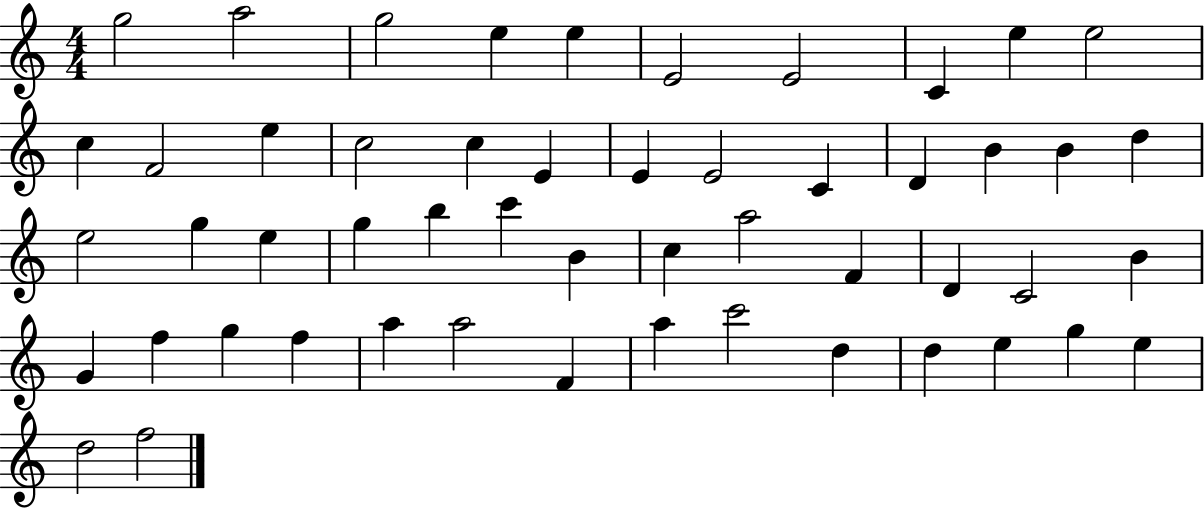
G5/h A5/h G5/h E5/q E5/q E4/h E4/h C4/q E5/q E5/h C5/q F4/h E5/q C5/h C5/q E4/q E4/q E4/h C4/q D4/q B4/q B4/q D5/q E5/h G5/q E5/q G5/q B5/q C6/q B4/q C5/q A5/h F4/q D4/q C4/h B4/q G4/q F5/q G5/q F5/q A5/q A5/h F4/q A5/q C6/h D5/q D5/q E5/q G5/q E5/q D5/h F5/h